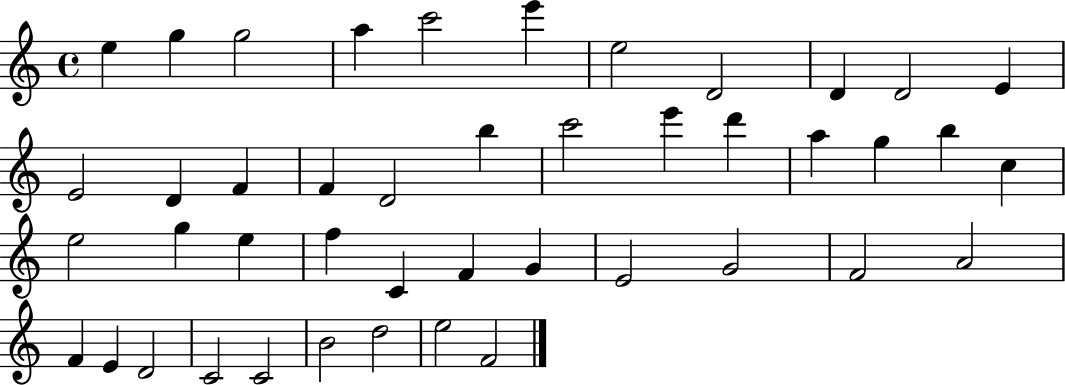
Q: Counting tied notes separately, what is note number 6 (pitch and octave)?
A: E6